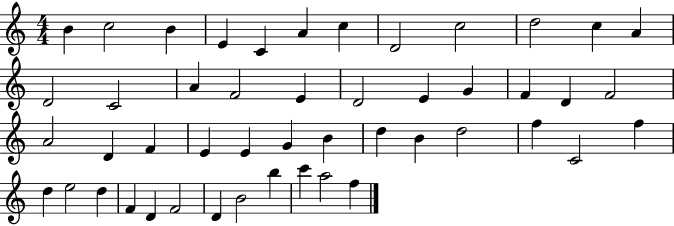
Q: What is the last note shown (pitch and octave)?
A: F5